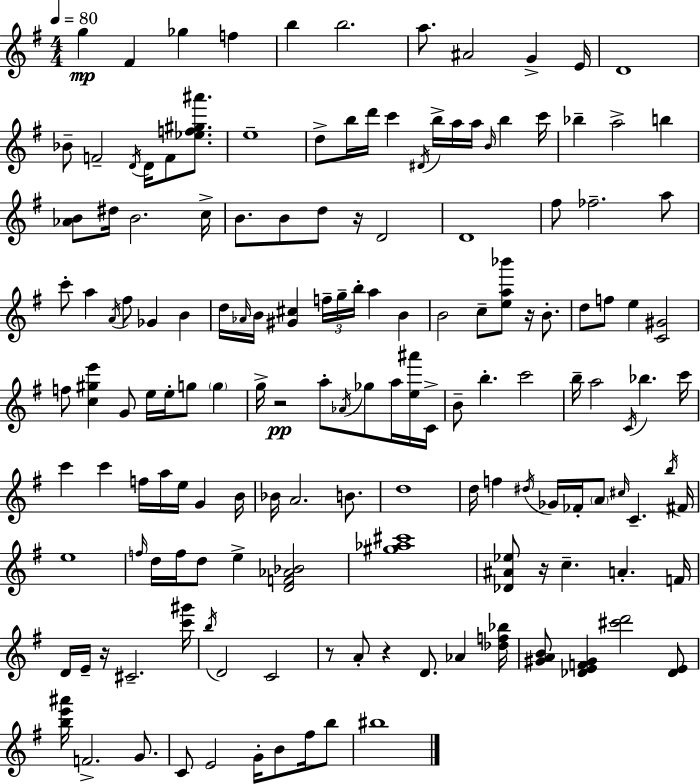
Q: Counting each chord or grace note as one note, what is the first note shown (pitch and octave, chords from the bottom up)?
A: G5